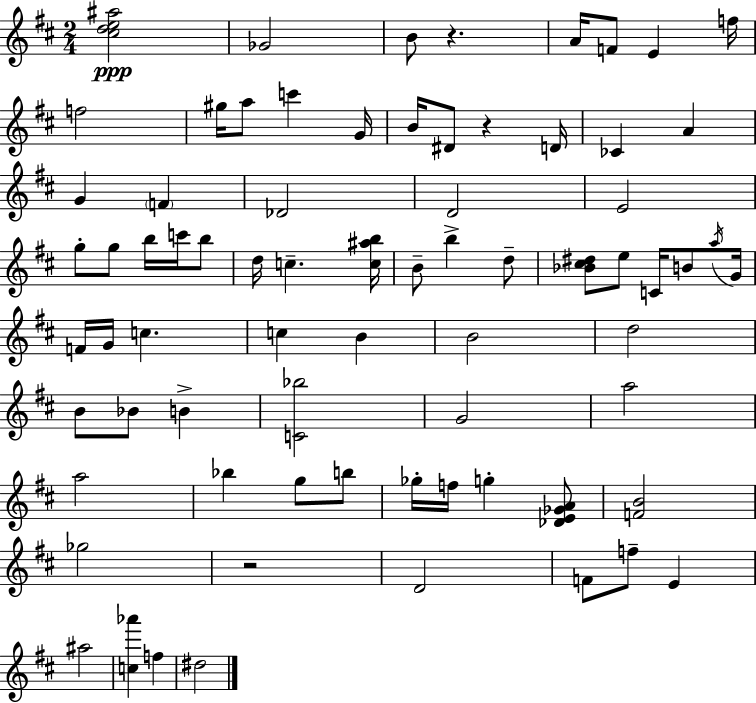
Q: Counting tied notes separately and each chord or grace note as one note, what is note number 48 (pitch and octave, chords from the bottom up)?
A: Bb4